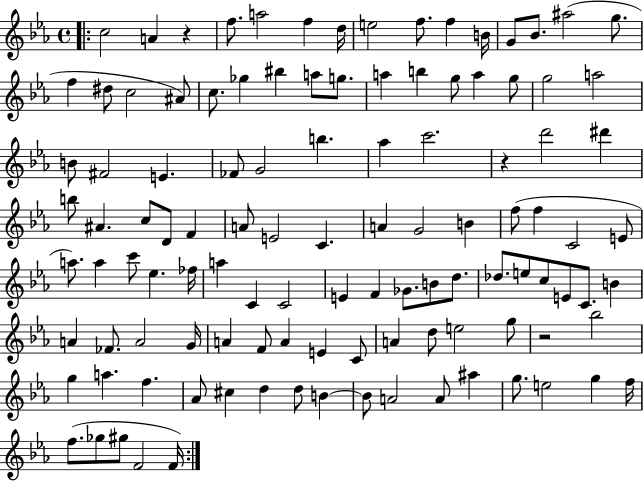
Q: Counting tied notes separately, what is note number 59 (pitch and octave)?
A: Eb5